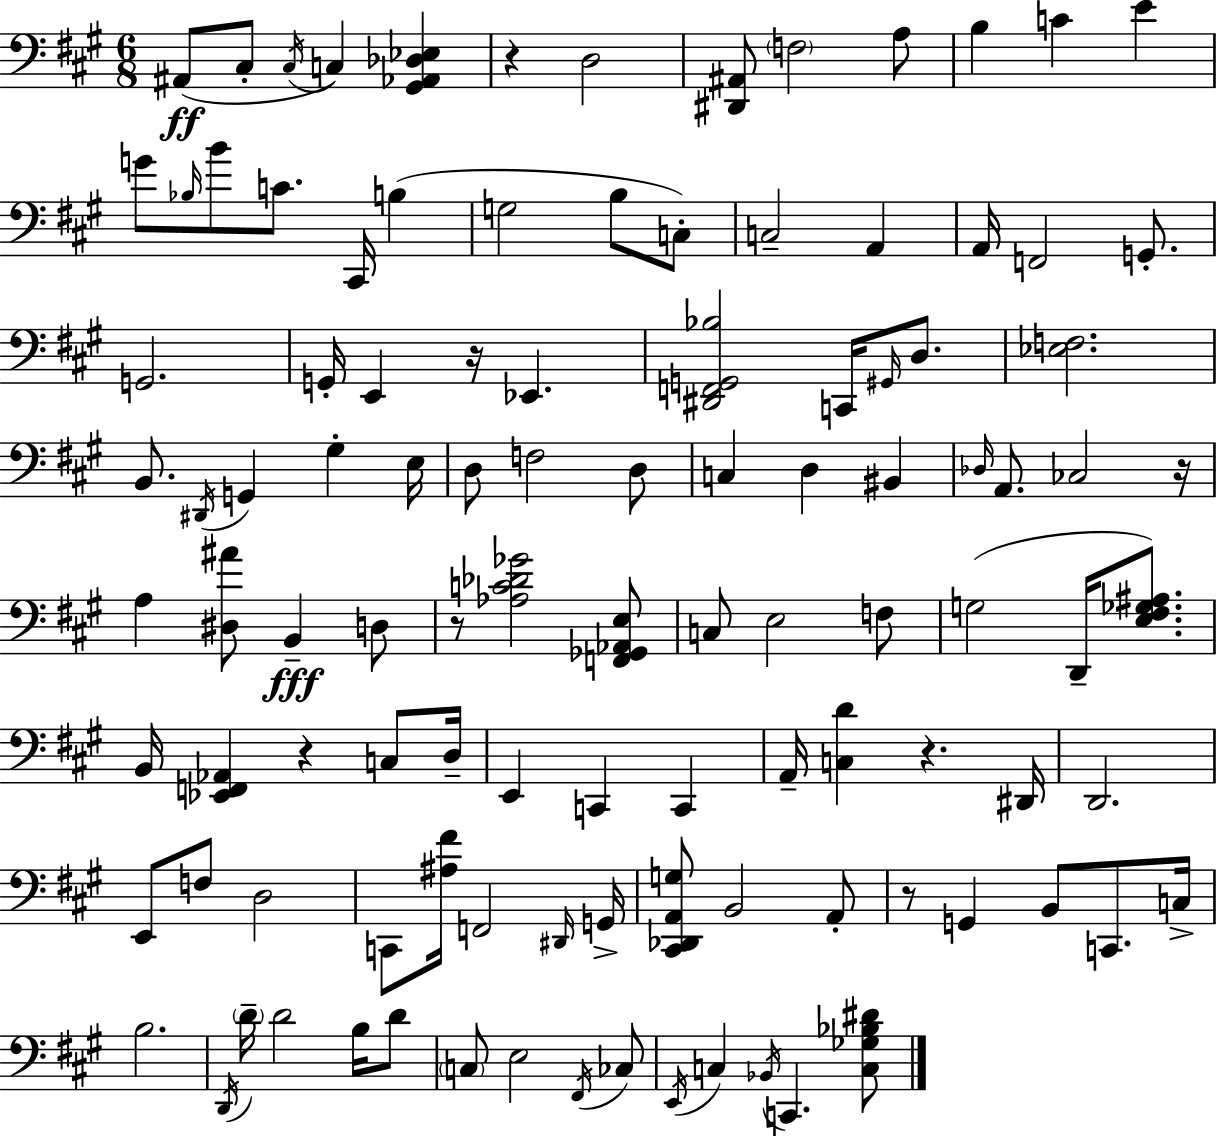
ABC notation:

X:1
T:
M:6/8
L:1/8
K:A clef=bass
(!ff!^A,, .C, {/C,/2} =C,2) [G,,_A,,_D,_E,]2 | z2 D,4 | [^D,,^A,,] =F,4 =A, | B,2 =C2 E2 |
=G {_B,/2} =B =C3/2 ^C,,/2 (=B,2 | =G,4 B, .=C,) | !tenuto!=C,4 A,,2 | A,,/2 =F,,4 .=G,,3/2 |
=G,,6 | .=G,,/2 E,,2 z/2 _E,,3 | [^D,,=F,,=G,,_B,]4 =C,,/2 {^G,,/2} =D,3/2 | [_E,=F,]6 |
B,,3/2 {/^D,,/2} =G,,2 .^G,2 E,/2 | D, =F,4 D, | =C,2 D,2 ^B,,2 | {_D,/2} A,,3/2 _C,4 z/2 |
A,2 [^D,^A] !fff!!tenuto!B,,2 =D, | z [_A,=C_D_G]4 [=F,,_G,,_A,,E,] | =C, E,4 =F, | (=G,4 !tenuto!D,,/2 [E,F,_G,^A,]3/2) |
B,,/2 [_E,,=F,,_A,,]2 z2 =C, !tenuto!D,/2 | E,,2 =C,,2 =C,,2 | !tenuto!A,,/2 [=C,D]2 z3 ^D,,/2 | D,,6 |
E,, =F, D,4 | =C,, [^A,F]/2 =F,,4 {^D,,/2} !accent!=G,,/2 | [C,,_D,,A,,=G,] B,,4 .A,, | z =G,,2 B,, =C,,3/2 !accent!=C,/2 |
B,6 | {/D,,/2} !tenuto!D/2 D4 B,/2 D | =C, E,4 {/F,,/2} _C, | {/E,,/2} =C,2 {/_B,,/2} =C,,3 [=C,_G,_B,^D] |]